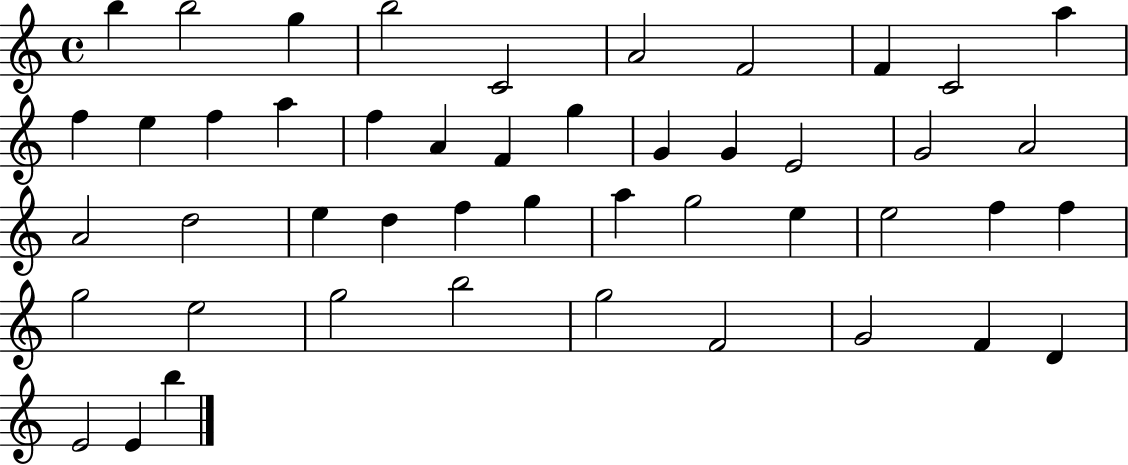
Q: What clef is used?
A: treble